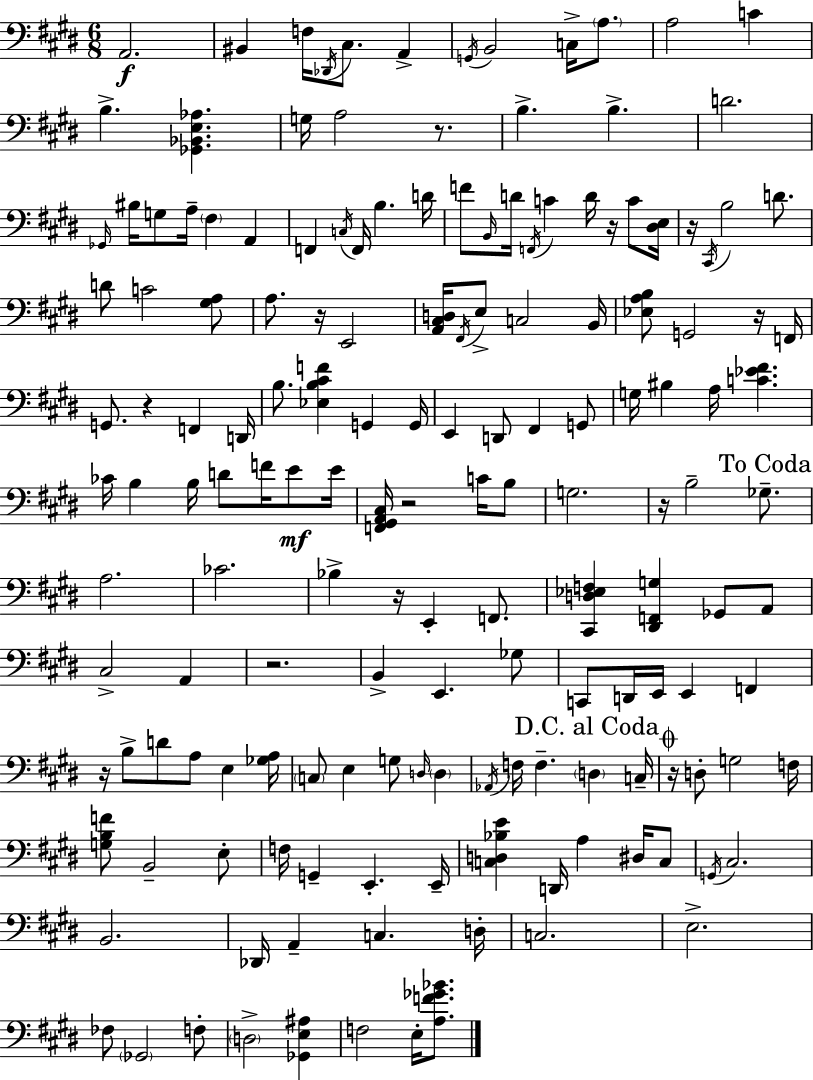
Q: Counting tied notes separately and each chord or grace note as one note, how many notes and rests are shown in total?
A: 160